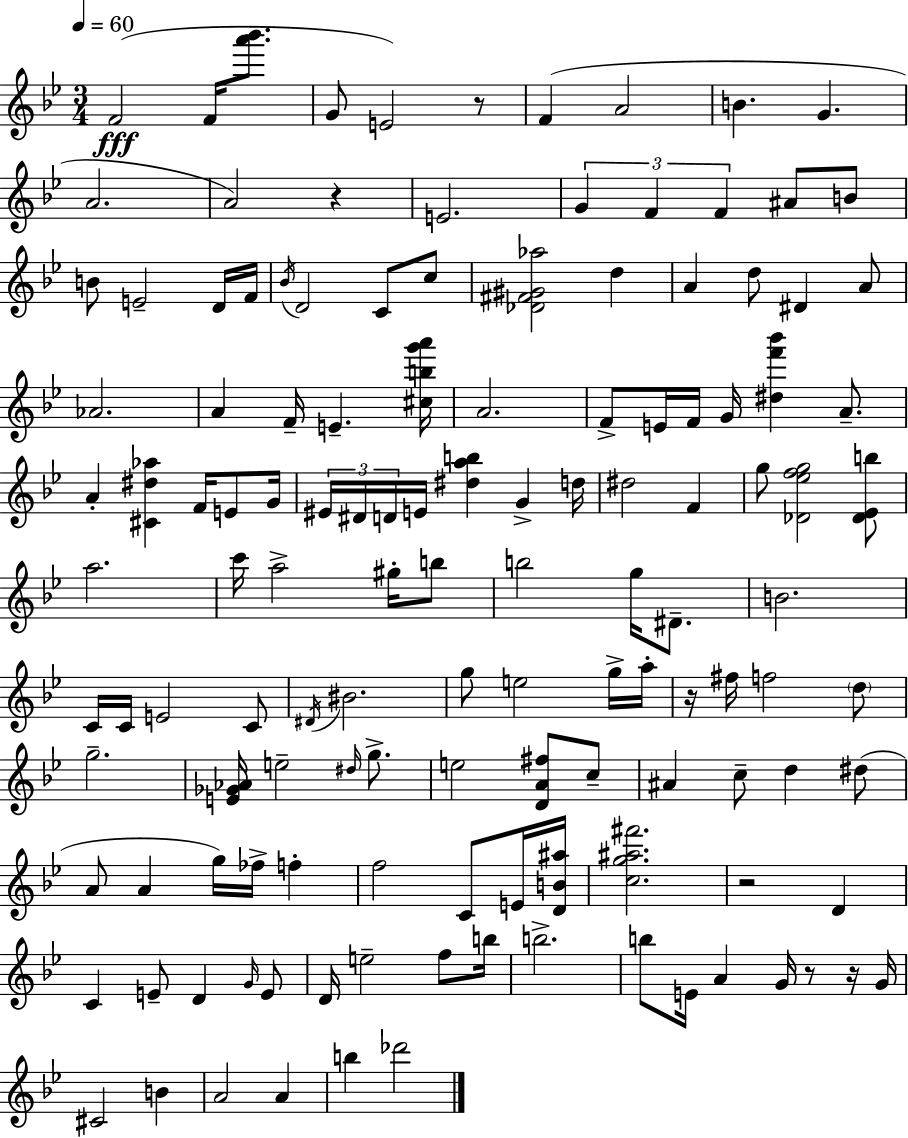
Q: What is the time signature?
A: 3/4